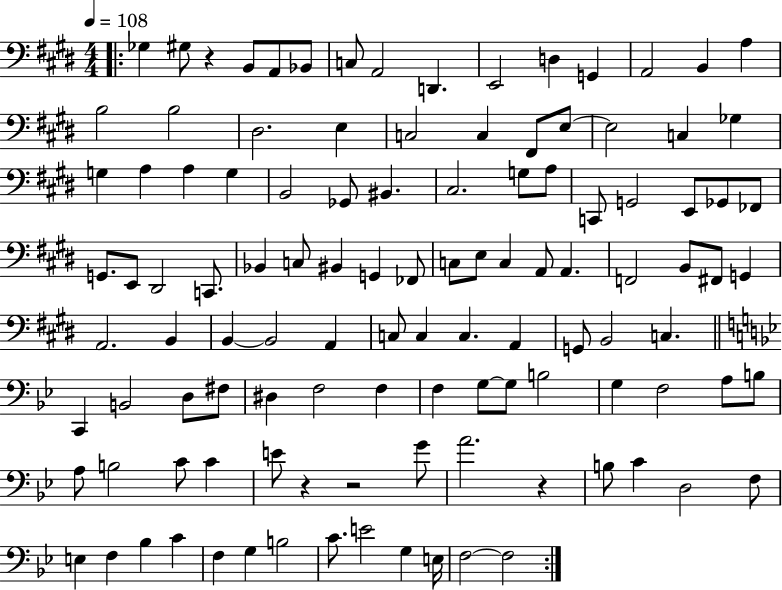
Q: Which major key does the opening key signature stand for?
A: E major